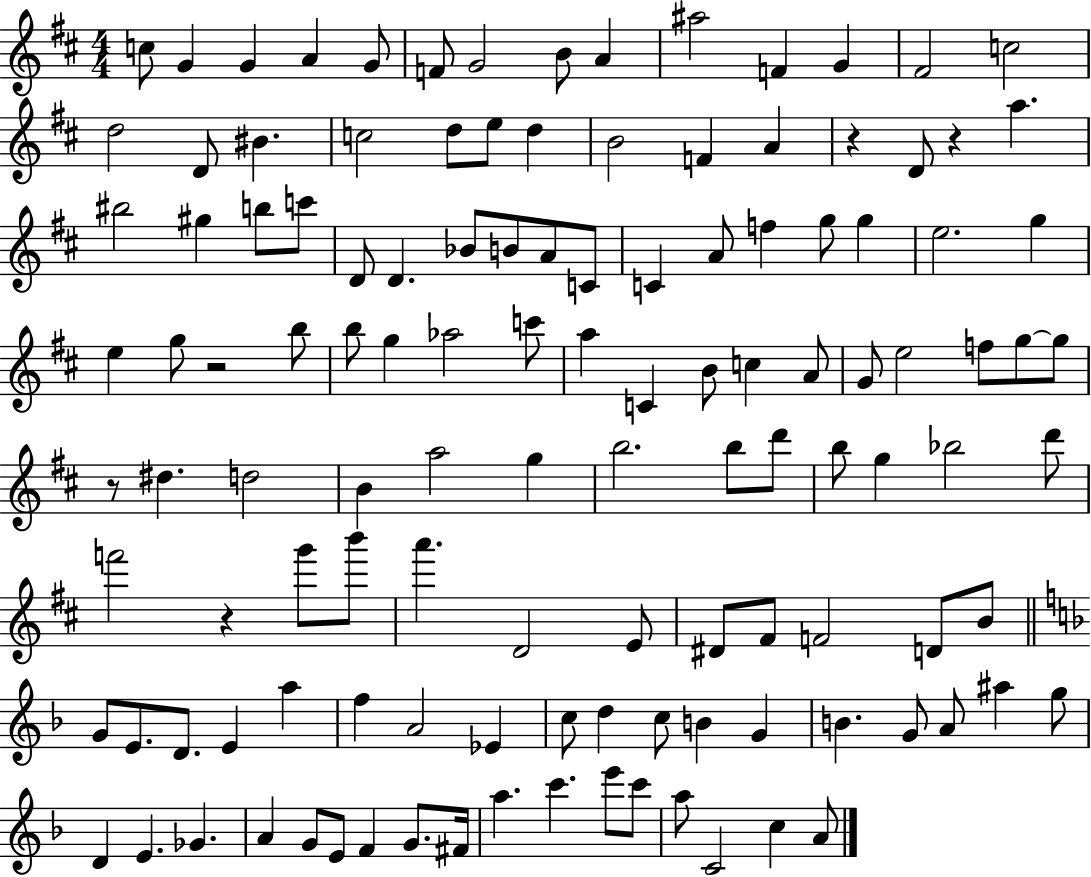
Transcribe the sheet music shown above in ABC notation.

X:1
T:
M:4/4
L:1/8
K:D
=c G2 G2 A2 G | =F G4 B A2 | ^a4 =F2 G2 | F4 =c4 |
d4 D ^B3 | =c4 d e d2 | B4 =F2 A2 | z2 D z2 a3 |
^b4 ^g2 =b =c' | D D3 _B =B A =C | =C2 A =f2 g g2 | e6 g2 |
e2 g z4 b | b g2 _a4 =c' | a2 =C2 B =c2 A | G e4 =f g- g |
z ^d3 =d4 | B2 a4 g2 | b6 b d' | b g2 _b4 d' |
=f'4 z2 g' b' | a'3 D4 E | ^D F =F4 =D B ||
K:F
G E3/2 D3/2 E2 a2 | f2 A4 _E2 | c d2 c =B2 G2 | =B3 G A ^a2 g |
D2 E3 _G3 | A2 G E F2 G3/2 ^F/2 | a3 c'3 e' c' | a C4 c2 A |]